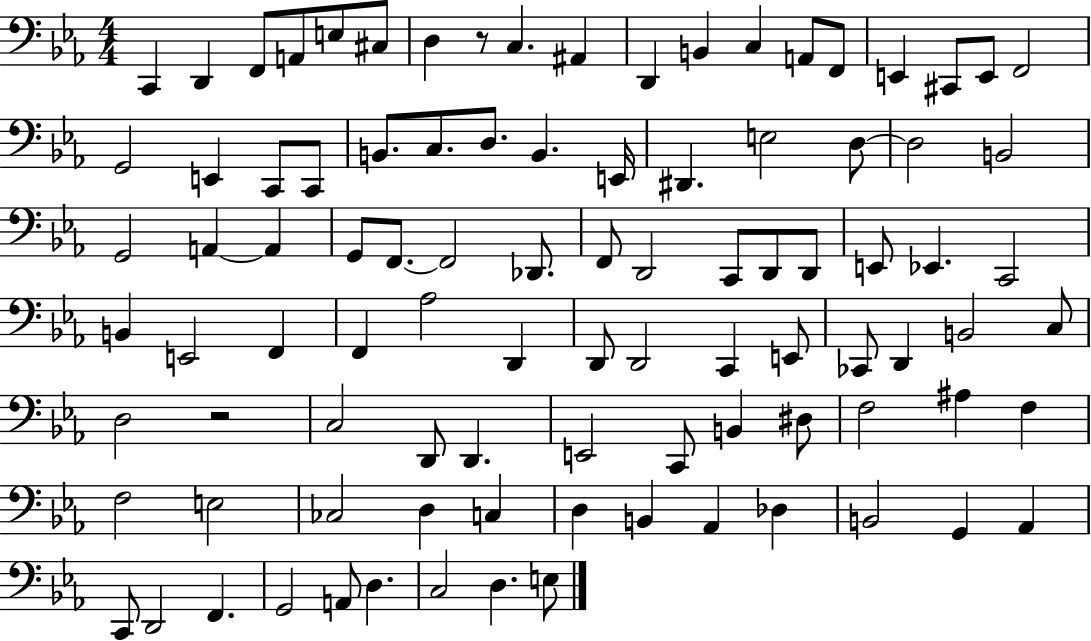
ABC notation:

X:1
T:
M:4/4
L:1/8
K:Eb clef=bass
C,,2 D,,2 F,, =A,, =E, ^C, | D,2 z C,3 ^A,,2 | D,,2 =B,,2 C,2 =A,, F,, | =E,,2 ^C,, =E,, F,,4 |
G,,4 =E,,2 C,, C,, | =B,,3/2 C,3/2 D,3/2 =B,,3 =E,,/2 | ^D,,3 =E,4 =D,- | D,4 =B,,4 |
G,,4 =A,,2- =A,,2 | G,, F,,3/2- F,,4 _D,,3/2 | F,, D,,4 C,, D,, D,, | =E,, _E,,3 C,,4 |
=B,,2 =E,,4 F,,2 | F,,2 A,4 D,,2 | D,, D,,4 C,,2 =E,, | _C,, D,,2 =B,,4 =C, |
D,4 z4 | C,4 D,, D,,3 | =E,,4 C,, =B,,2 ^D, | F,4 ^A,2 F,2 |
F,4 =E,4 | _C,4 D,2 =C,2 | D,2 =B,,2 A,,2 _D,2 | =B,,4 G,,2 A,,2 |
C,, D,,4 F,,3 | G,,4 =A,, D,3 | C,4 D,3 =E, |]